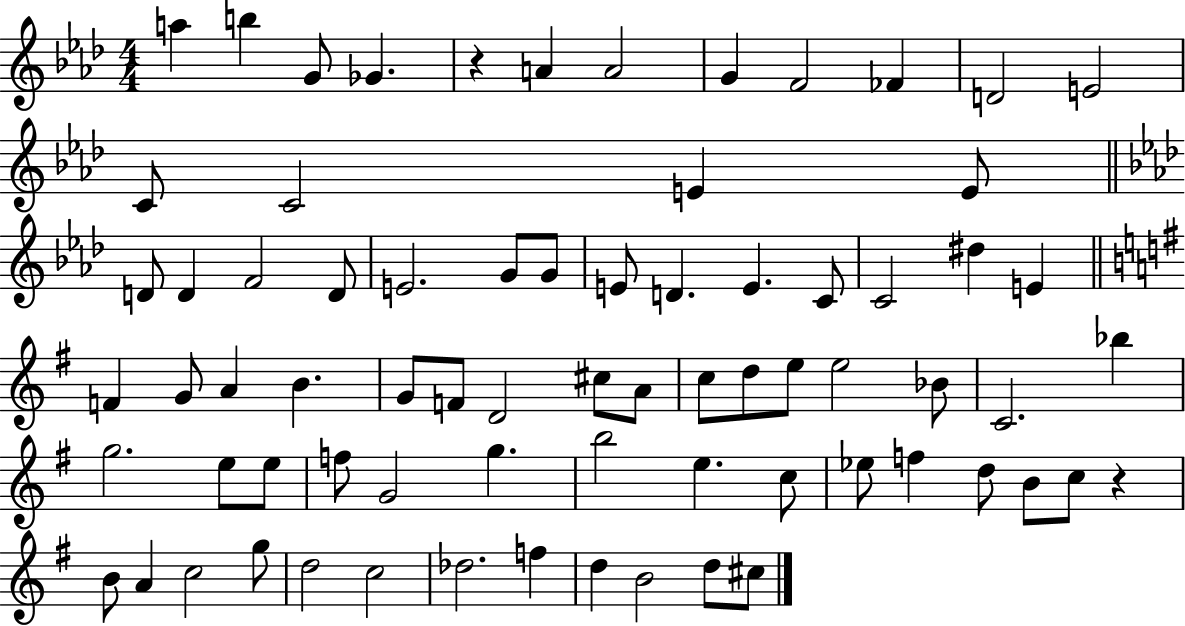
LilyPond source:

{
  \clef treble
  \numericTimeSignature
  \time 4/4
  \key aes \major
  a''4 b''4 g'8 ges'4. | r4 a'4 a'2 | g'4 f'2 fes'4 | d'2 e'2 | \break c'8 c'2 e'4 e'8 | \bar "||" \break \key f \minor d'8 d'4 f'2 d'8 | e'2. g'8 g'8 | e'8 d'4. e'4. c'8 | c'2 dis''4 e'4 | \break \bar "||" \break \key g \major f'4 g'8 a'4 b'4. | g'8 f'8 d'2 cis''8 a'8 | c''8 d''8 e''8 e''2 bes'8 | c'2. bes''4 | \break g''2. e''8 e''8 | f''8 g'2 g''4. | b''2 e''4. c''8 | ees''8 f''4 d''8 b'8 c''8 r4 | \break b'8 a'4 c''2 g''8 | d''2 c''2 | des''2. f''4 | d''4 b'2 d''8 cis''8 | \break \bar "|."
}